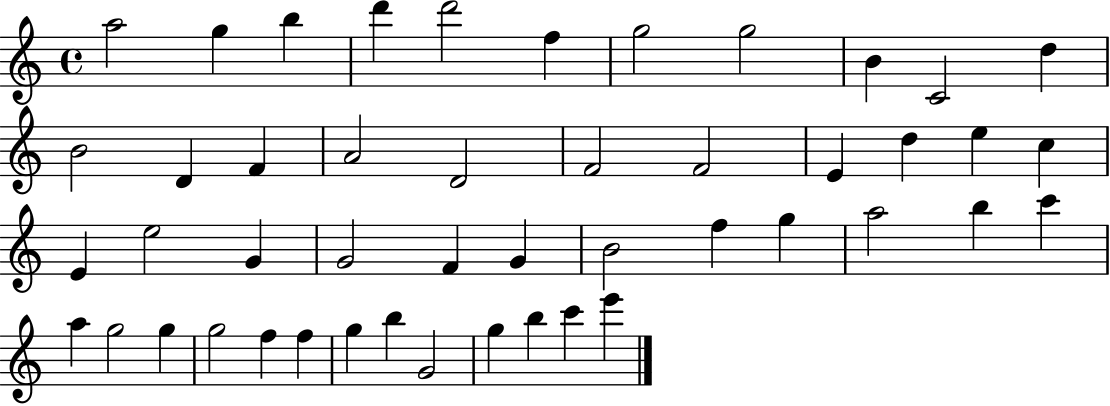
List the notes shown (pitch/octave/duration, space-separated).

A5/h G5/q B5/q D6/q D6/h F5/q G5/h G5/h B4/q C4/h D5/q B4/h D4/q F4/q A4/h D4/h F4/h F4/h E4/q D5/q E5/q C5/q E4/q E5/h G4/q G4/h F4/q G4/q B4/h F5/q G5/q A5/h B5/q C6/q A5/q G5/h G5/q G5/h F5/q F5/q G5/q B5/q G4/h G5/q B5/q C6/q E6/q